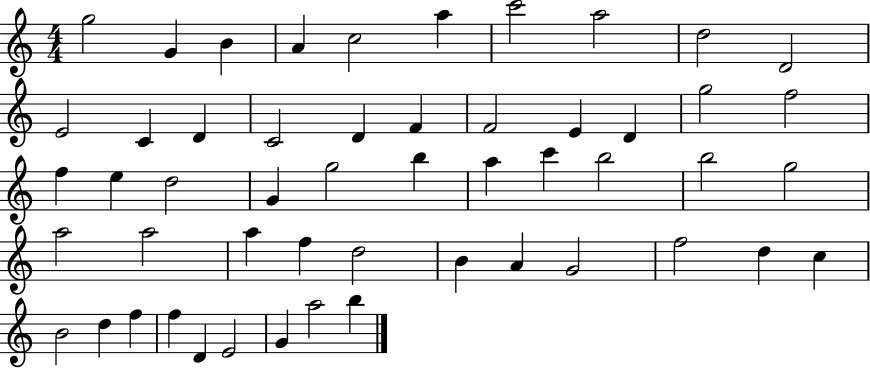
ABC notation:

X:1
T:
M:4/4
L:1/8
K:C
g4 G2 B2 | A2 c4 a2 | c'4 a4 | d4 D4 |
E4 C2 D2 | C4 D2 F2 | F4 E2 D2 | g4 f4 |
f2 e2 d4 | G2 g4 b2 | a2 c'2 b4 | b4 g4 |
a4 a4 | a2 f2 d4 | B2 A2 G4 | f4 d2 c2 |
B4 d2 f2 | f2 D2 E4 | G2 a4 b2 |]